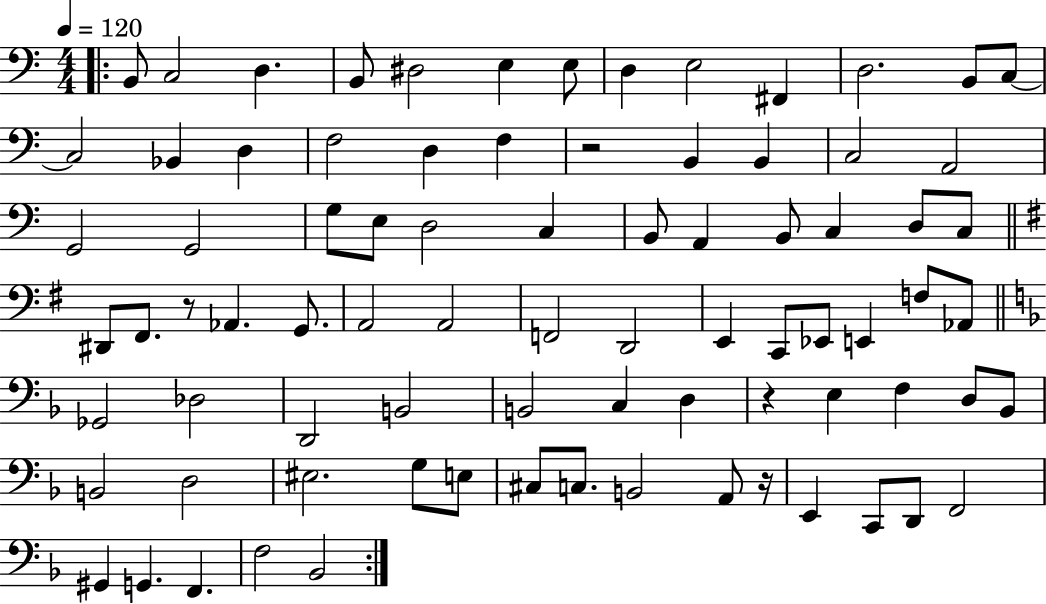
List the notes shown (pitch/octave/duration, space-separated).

B2/e C3/h D3/q. B2/e D#3/h E3/q E3/e D3/q E3/h F#2/q D3/h. B2/e C3/e C3/h Bb2/q D3/q F3/h D3/q F3/q R/h B2/q B2/q C3/h A2/h G2/h G2/h G3/e E3/e D3/h C3/q B2/e A2/q B2/e C3/q D3/e C3/e D#2/e F#2/e. R/e Ab2/q. G2/e. A2/h A2/h F2/h D2/h E2/q C2/e Eb2/e E2/q F3/e Ab2/e Gb2/h Db3/h D2/h B2/h B2/h C3/q D3/q R/q E3/q F3/q D3/e Bb2/e B2/h D3/h E#3/h. G3/e E3/e C#3/e C3/e. B2/h A2/e R/s E2/q C2/e D2/e F2/h G#2/q G2/q. F2/q. F3/h Bb2/h